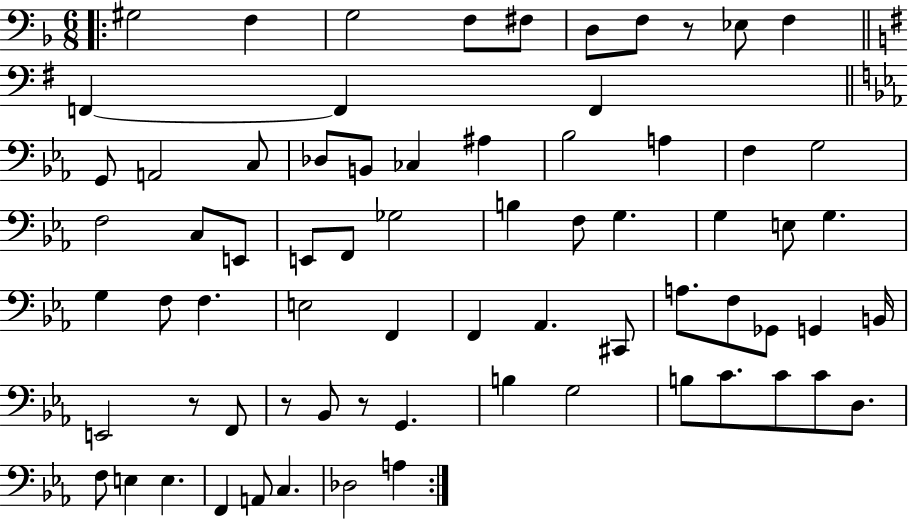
{
  \clef bass
  \numericTimeSignature
  \time 6/8
  \key f \major
  \repeat volta 2 { \bar ".|:" gis2 f4 | g2 f8 fis8 | d8 f8 r8 ees8 f4 | \bar "||" \break \key g \major f,4~ f,4 f,4 | \bar "||" \break \key ees \major g,8 a,2 c8 | des8 b,8 ces4 ais4 | bes2 a4 | f4 g2 | \break f2 c8 e,8 | e,8 f,8 ges2 | b4 f8 g4. | g4 e8 g4. | \break g4 f8 f4. | e2 f,4 | f,4 aes,4. cis,8 | a8. f8 ges,8 g,4 b,16 | \break e,2 r8 f,8 | r8 bes,8 r8 g,4. | b4 g2 | b8 c'8. c'8 c'8 d8. | \break f8 e4 e4. | f,4 a,8 c4. | des2 a4 | }
}